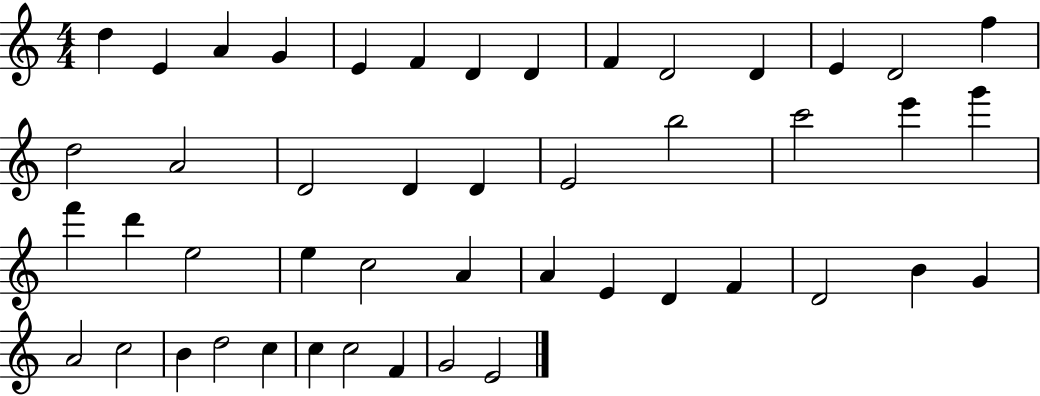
{
  \clef treble
  \numericTimeSignature
  \time 4/4
  \key c \major
  d''4 e'4 a'4 g'4 | e'4 f'4 d'4 d'4 | f'4 d'2 d'4 | e'4 d'2 f''4 | \break d''2 a'2 | d'2 d'4 d'4 | e'2 b''2 | c'''2 e'''4 g'''4 | \break f'''4 d'''4 e''2 | e''4 c''2 a'4 | a'4 e'4 d'4 f'4 | d'2 b'4 g'4 | \break a'2 c''2 | b'4 d''2 c''4 | c''4 c''2 f'4 | g'2 e'2 | \break \bar "|."
}